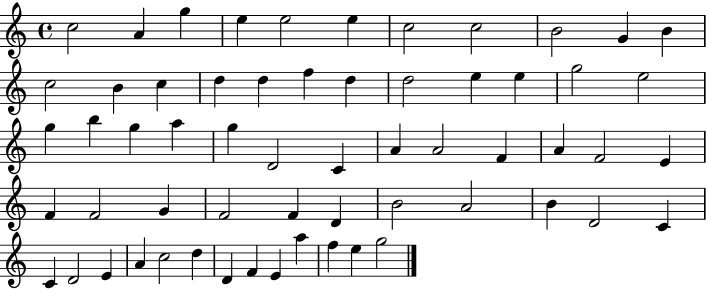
C5/h A4/q G5/q E5/q E5/h E5/q C5/h C5/h B4/h G4/q B4/q C5/h B4/q C5/q D5/q D5/q F5/q D5/q D5/h E5/q E5/q G5/h E5/h G5/q B5/q G5/q A5/q G5/q D4/h C4/q A4/q A4/h F4/q A4/q F4/h E4/q F4/q F4/h G4/q F4/h F4/q D4/q B4/h A4/h B4/q D4/h C4/q C4/q D4/h E4/q A4/q C5/h D5/q D4/q F4/q E4/q A5/q F5/q E5/q G5/h